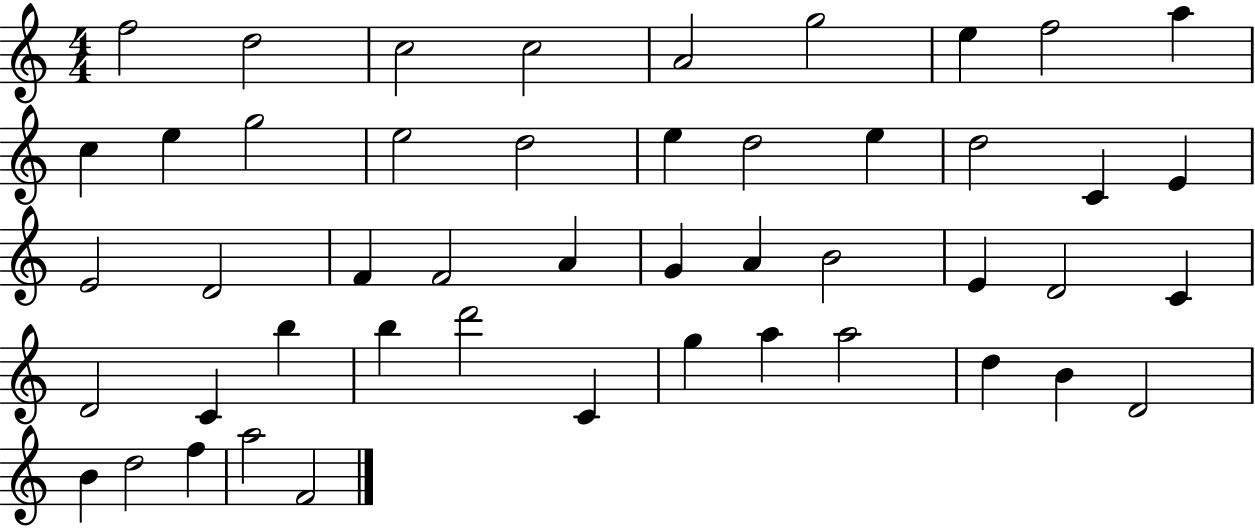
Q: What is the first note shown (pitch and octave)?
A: F5